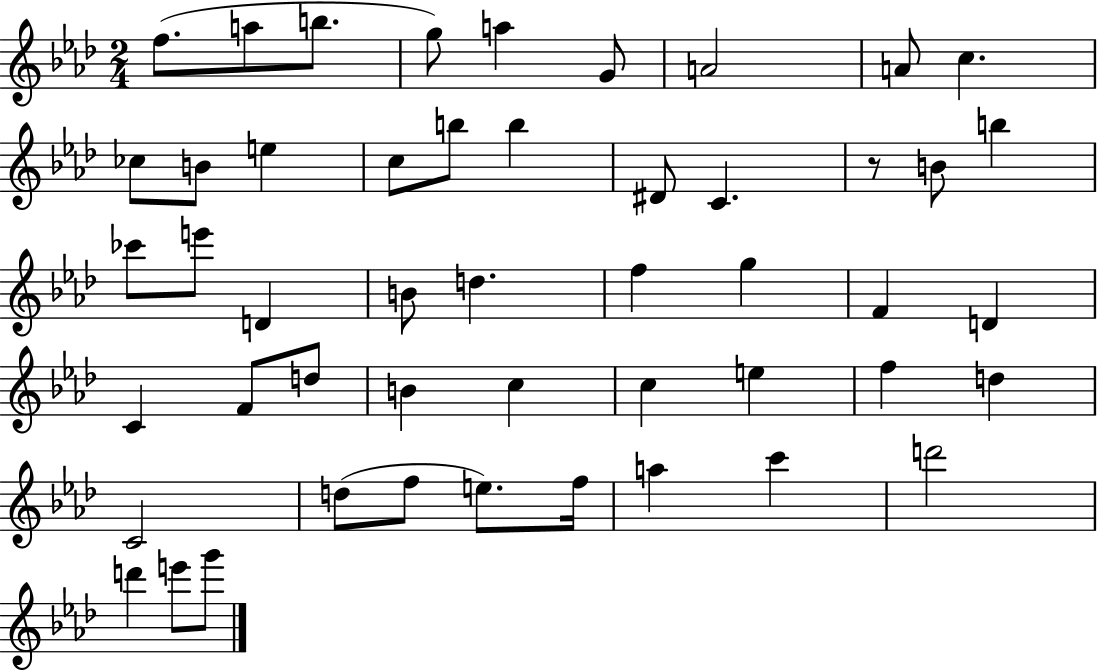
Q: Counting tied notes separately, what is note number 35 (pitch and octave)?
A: E5